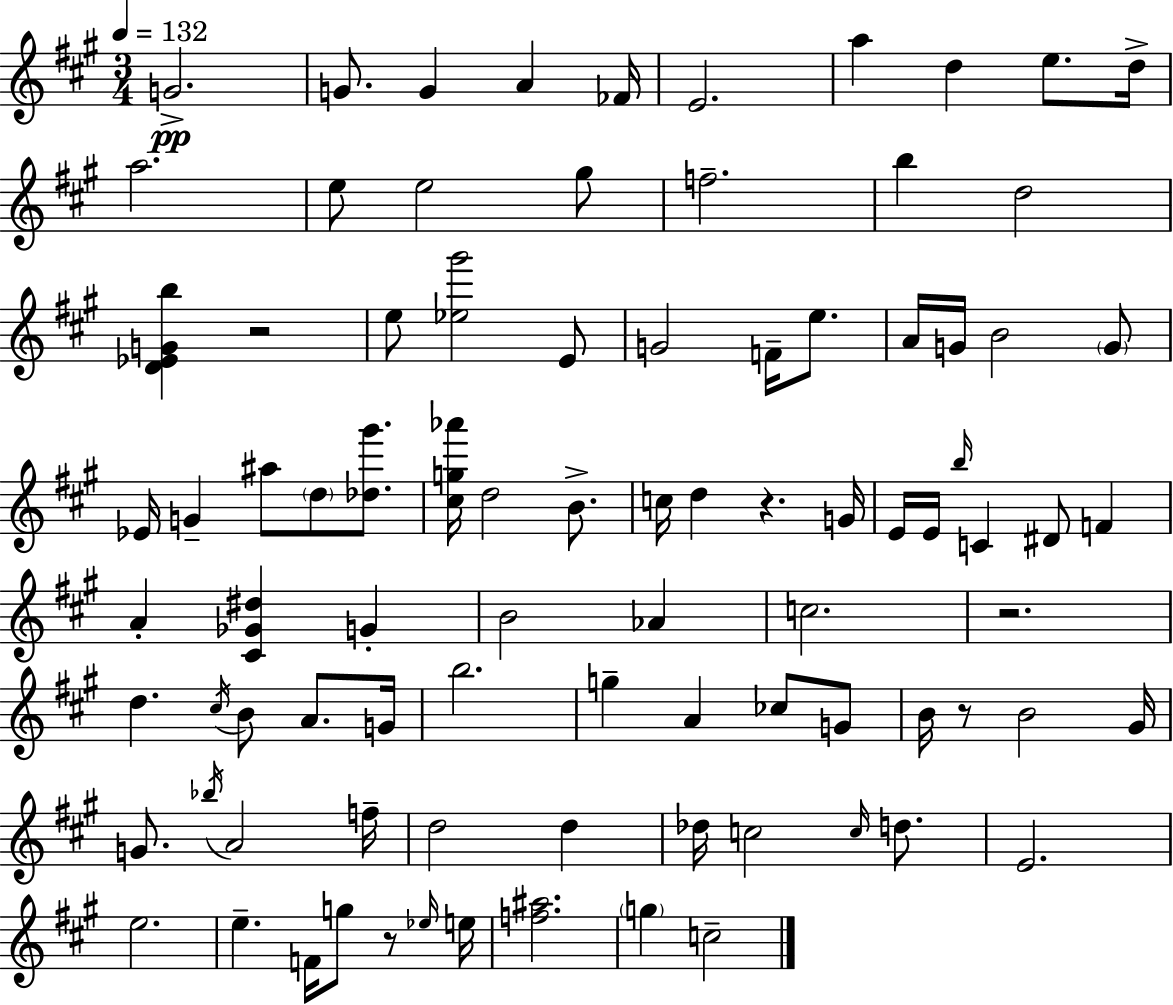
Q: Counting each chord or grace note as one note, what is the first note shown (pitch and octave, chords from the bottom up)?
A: G4